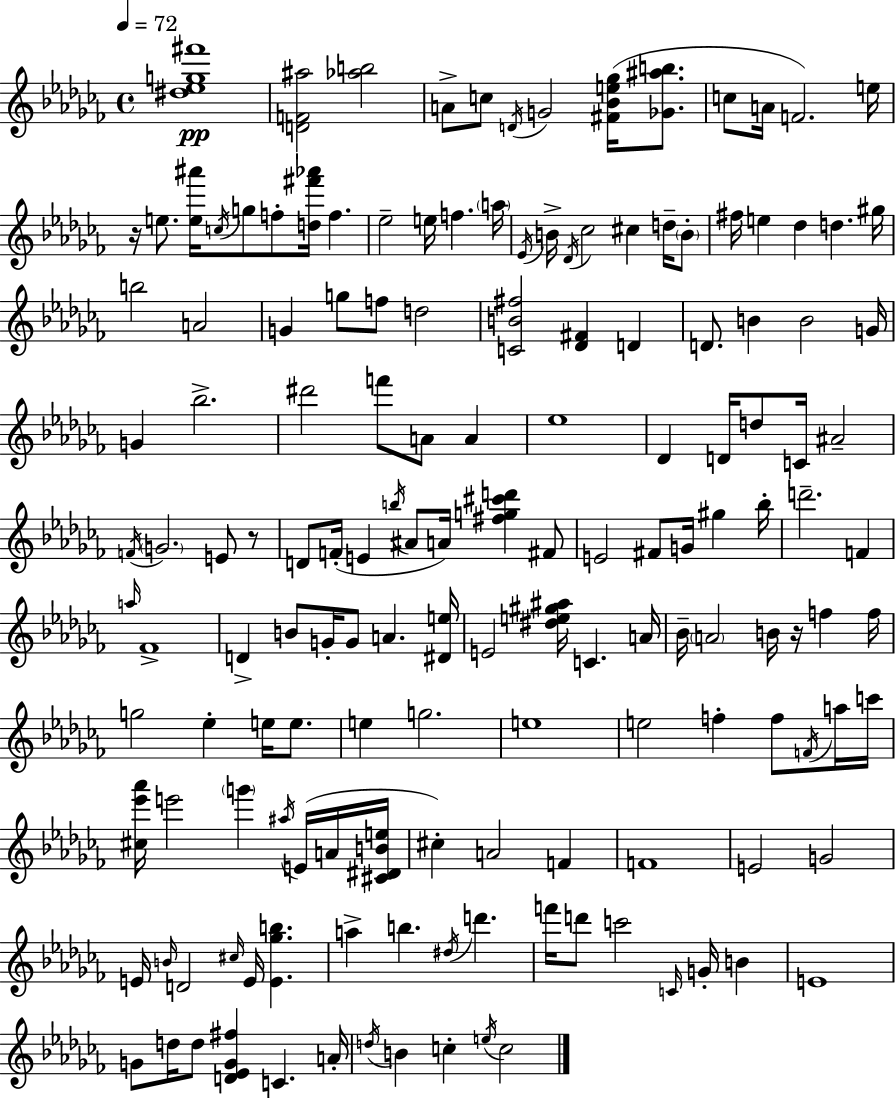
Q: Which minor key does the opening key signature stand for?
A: Ab minor